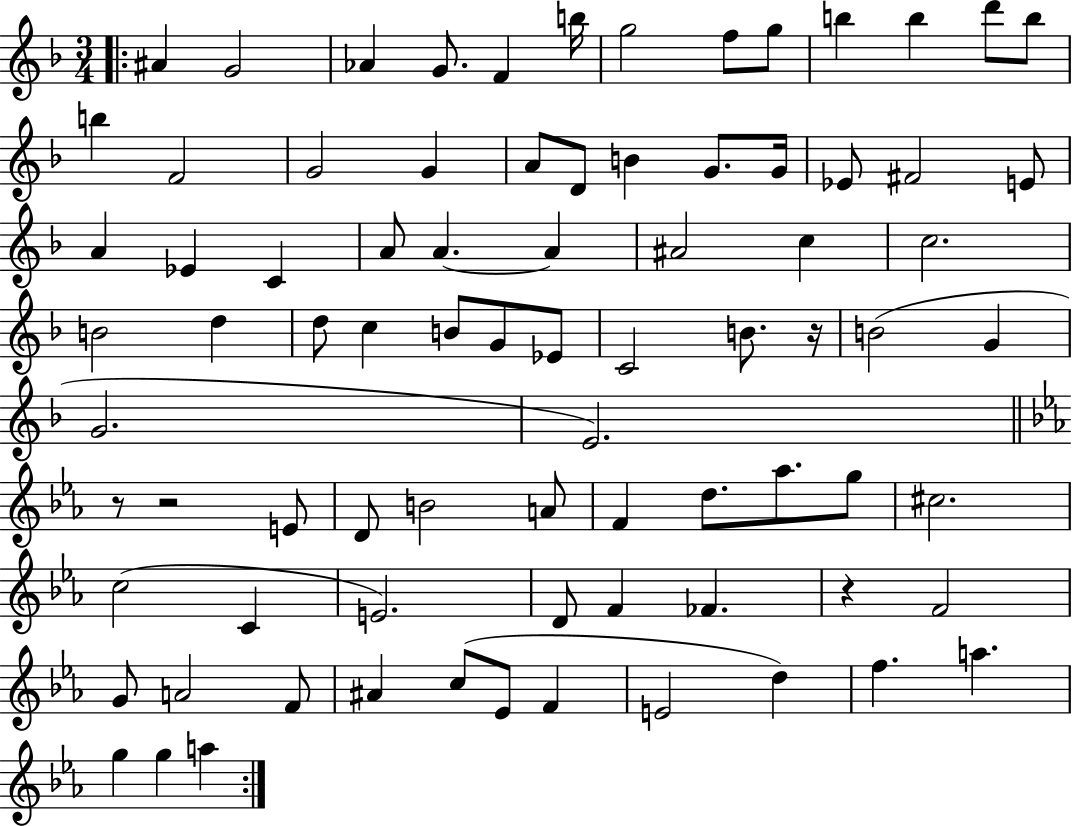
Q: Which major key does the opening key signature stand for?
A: F major